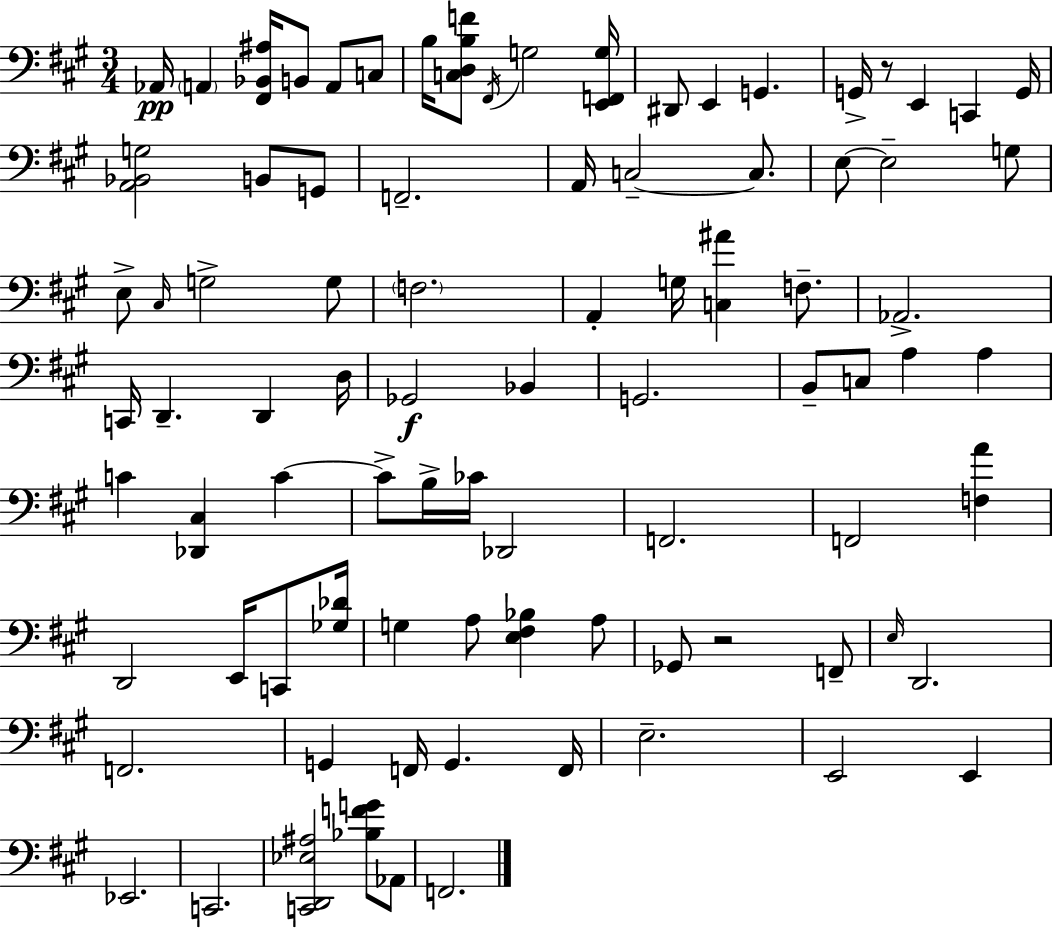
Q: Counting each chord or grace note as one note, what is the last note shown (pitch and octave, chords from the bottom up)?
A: F2